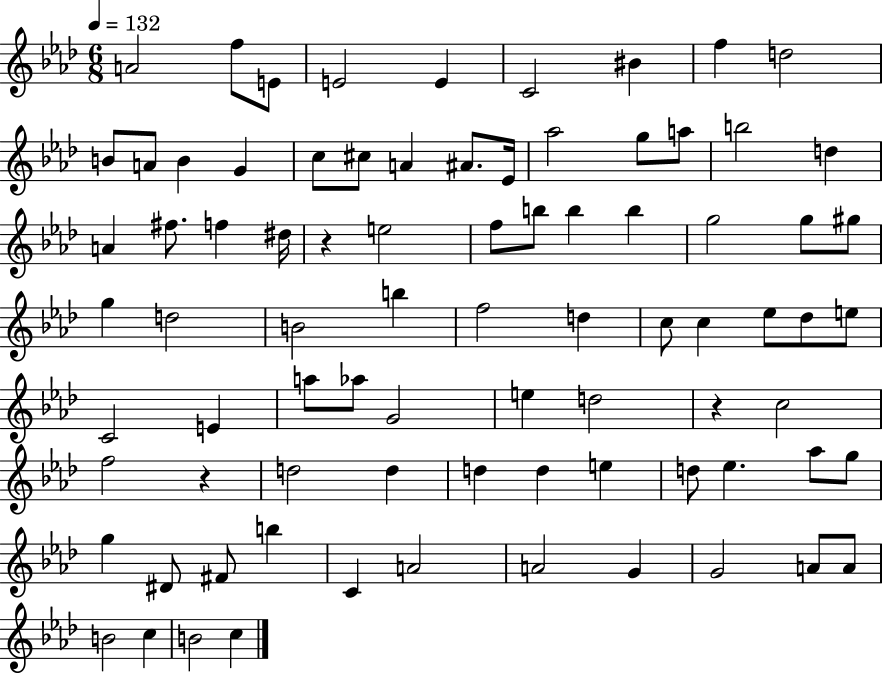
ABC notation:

X:1
T:
M:6/8
L:1/8
Q:1/4=132
K:Ab
=A4 f =E | =E4 =E2 | C4 ^B2 | f2 =d4 |
=B =A =B2 G2 | c ^c =A2 ^A3/2 E/2 | a4 g =a | =b4 =d2 |
=A2 ^f3/2 =f2 ^d/2 | z2 =e4 | f =b =b2 =b2 | g4 g ^g |
g2 =d4 | =B4 =b2 | f4 =d2 | c c2 e d =e |
C4 =E2 | =a _a G4 | =e2 =d4 | z2 c4 |
f4 z2 | =d4 =d2 | =d2 =d2 =e2 | =d e3 a g |
g2 ^D ^F =b2 | C2 =A4 | =A4 G2 | G4 =A =A |
=B4 c2 | =B4 c2 |]